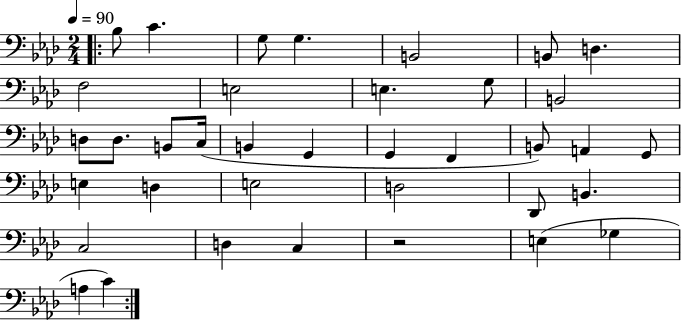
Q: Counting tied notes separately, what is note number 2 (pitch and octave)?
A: C4